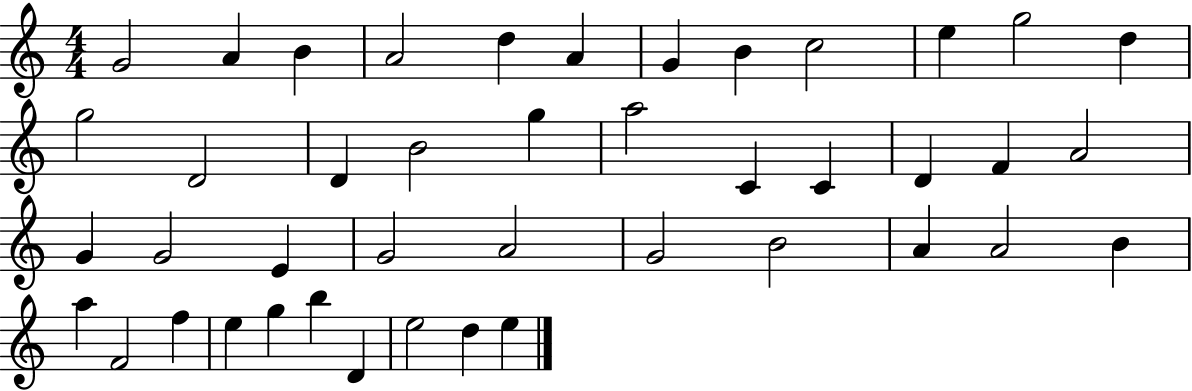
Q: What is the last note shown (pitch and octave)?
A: E5